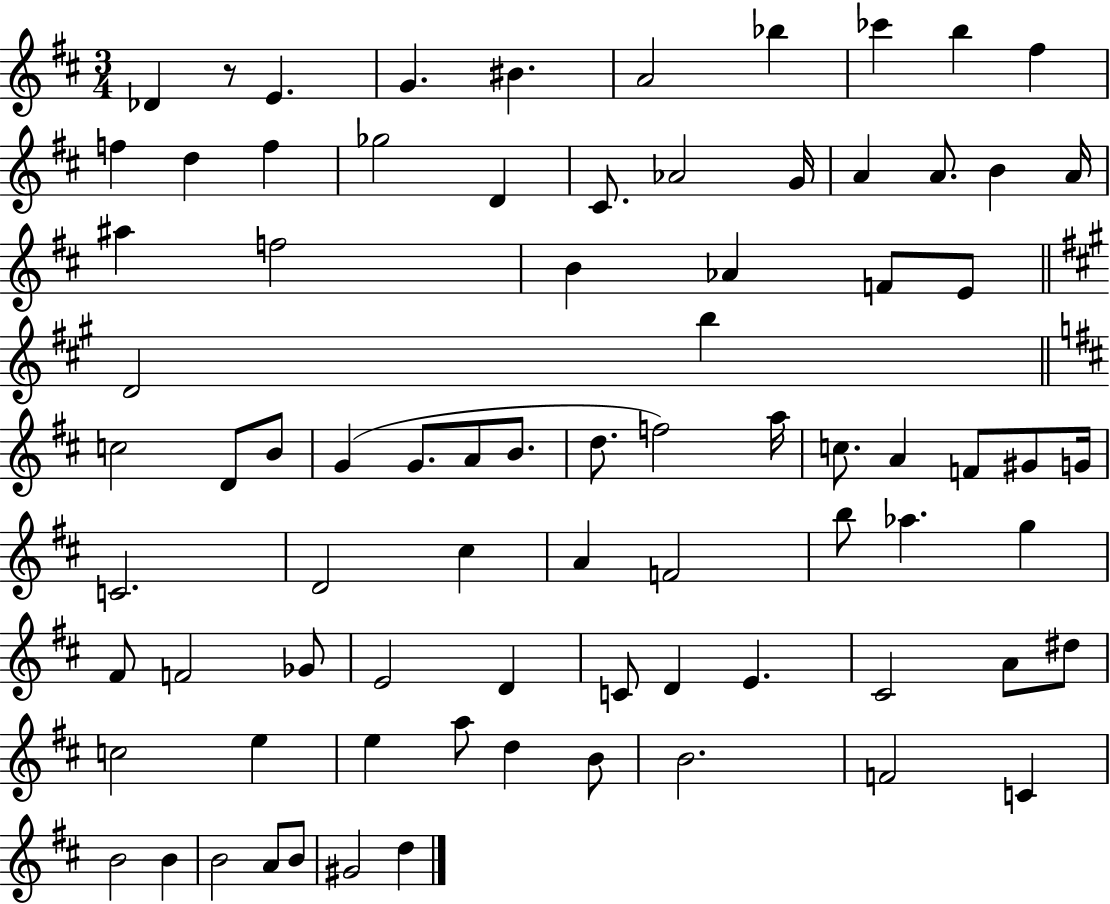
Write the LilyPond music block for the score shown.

{
  \clef treble
  \numericTimeSignature
  \time 3/4
  \key d \major
  des'4 r8 e'4. | g'4. bis'4. | a'2 bes''4 | ces'''4 b''4 fis''4 | \break f''4 d''4 f''4 | ges''2 d'4 | cis'8. aes'2 g'16 | a'4 a'8. b'4 a'16 | \break ais''4 f''2 | b'4 aes'4 f'8 e'8 | \bar "||" \break \key a \major d'2 b''4 | \bar "||" \break \key d \major c''2 d'8 b'8 | g'4( g'8. a'8 b'8. | d''8. f''2) a''16 | c''8. a'4 f'8 gis'8 g'16 | \break c'2. | d'2 cis''4 | a'4 f'2 | b''8 aes''4. g''4 | \break fis'8 f'2 ges'8 | e'2 d'4 | c'8 d'4 e'4. | cis'2 a'8 dis''8 | \break c''2 e''4 | e''4 a''8 d''4 b'8 | b'2. | f'2 c'4 | \break b'2 b'4 | b'2 a'8 b'8 | gis'2 d''4 | \bar "|."
}